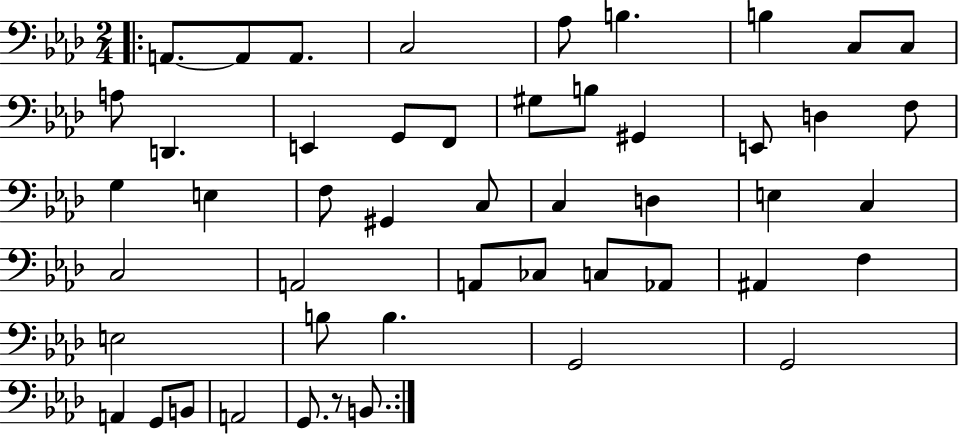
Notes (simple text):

A2/e. A2/e A2/e. C3/h Ab3/e B3/q. B3/q C3/e C3/e A3/e D2/q. E2/q G2/e F2/e G#3/e B3/e G#2/q E2/e D3/q F3/e G3/q E3/q F3/e G#2/q C3/e C3/q D3/q E3/q C3/q C3/h A2/h A2/e Cb3/e C3/e Ab2/e A#2/q F3/q E3/h B3/e B3/q. G2/h G2/h A2/q G2/e B2/e A2/h G2/e. R/e B2/e.